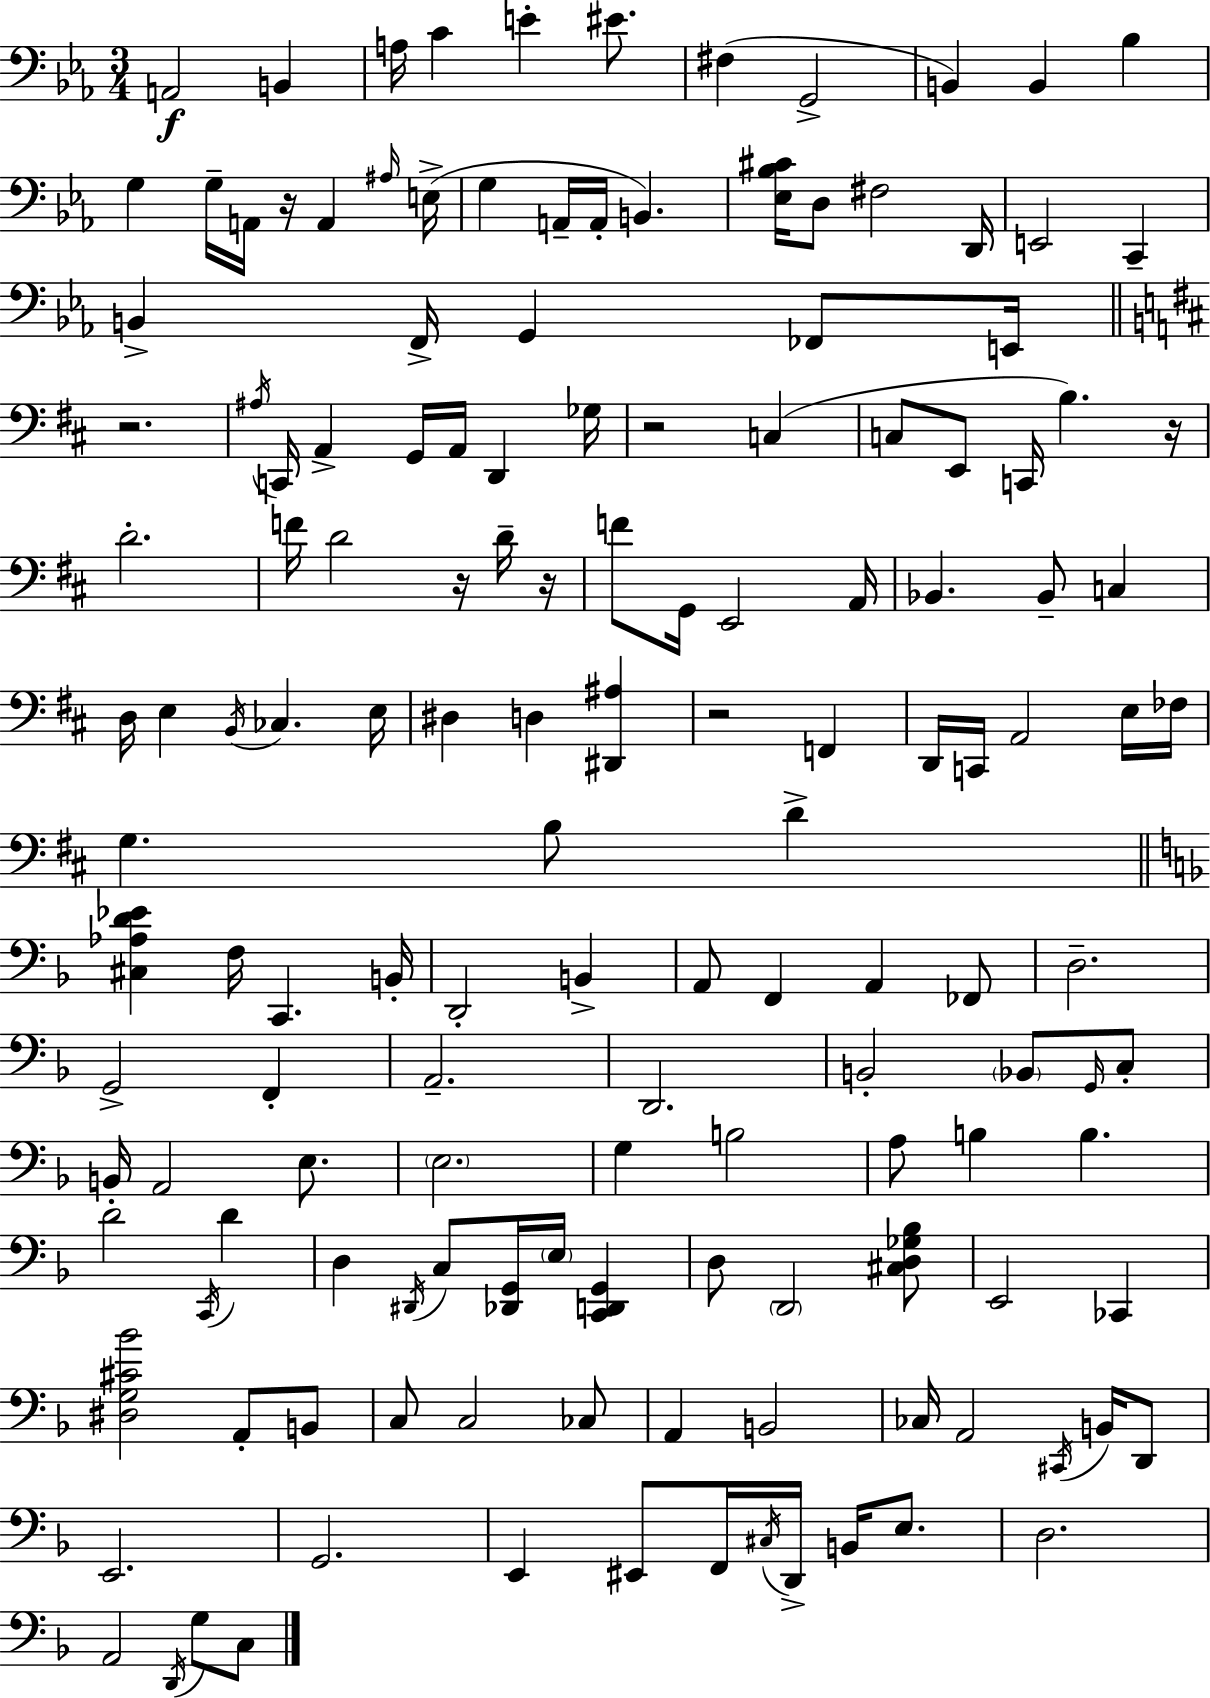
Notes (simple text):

A2/h B2/q A3/s C4/q E4/q E#4/e. F#3/q G2/h B2/q B2/q Bb3/q G3/q G3/s A2/s R/s A2/q {A#3/s} E3/s G3/q A2/s A2/s B2/q. [Eb3,Bb3,C#4]/s D3/e F#3/h D2/s E2/h C2/q B2/q F2/s G2/q Fb2/e E2/s R/h. {A#3/s} C2/s A2/q G2/s A2/s D2/q Gb3/s R/h C3/q C3/e E2/e C2/s B3/q. R/s D4/h. F4/s D4/h R/s D4/s R/s F4/e G2/s E2/h A2/s Bb2/q. Bb2/e C3/q D3/s E3/q {B2/s} Cb3/q. E3/s D#3/q D3/q [D#2,A#3]/q R/h F2/q D2/s C2/s A2/h E3/s Fb3/s G3/q. B3/e D4/q [C#3,Ab3,D4,Eb4]/q F3/s C2/q. B2/s D2/h B2/q A2/e F2/q A2/q Fb2/e D3/h. G2/h F2/q A2/h. D2/h. B2/h Bb2/e {G2/s} C3/e B2/s A2/h E3/e. E3/h. G3/q B3/h A3/e B3/q B3/q. D4/h {C2/s} D4/q D3/q {D#2/s} C3/e [Db2,G2]/s E3/s [C2,D2,G2]/q D3/e D2/h [C#3,D3,Gb3,Bb3]/e E2/h Cb2/q [D#3,G3,C#4,Bb4]/h A2/e B2/e C3/e C3/h Cb3/e A2/q B2/h Cb3/s A2/h {C#2/s} B2/s D2/e E2/h. G2/h. E2/q E#2/e F2/s {C#3/s} D2/s B2/s E3/e. D3/h. A2/h {D2/s} G3/e C3/e